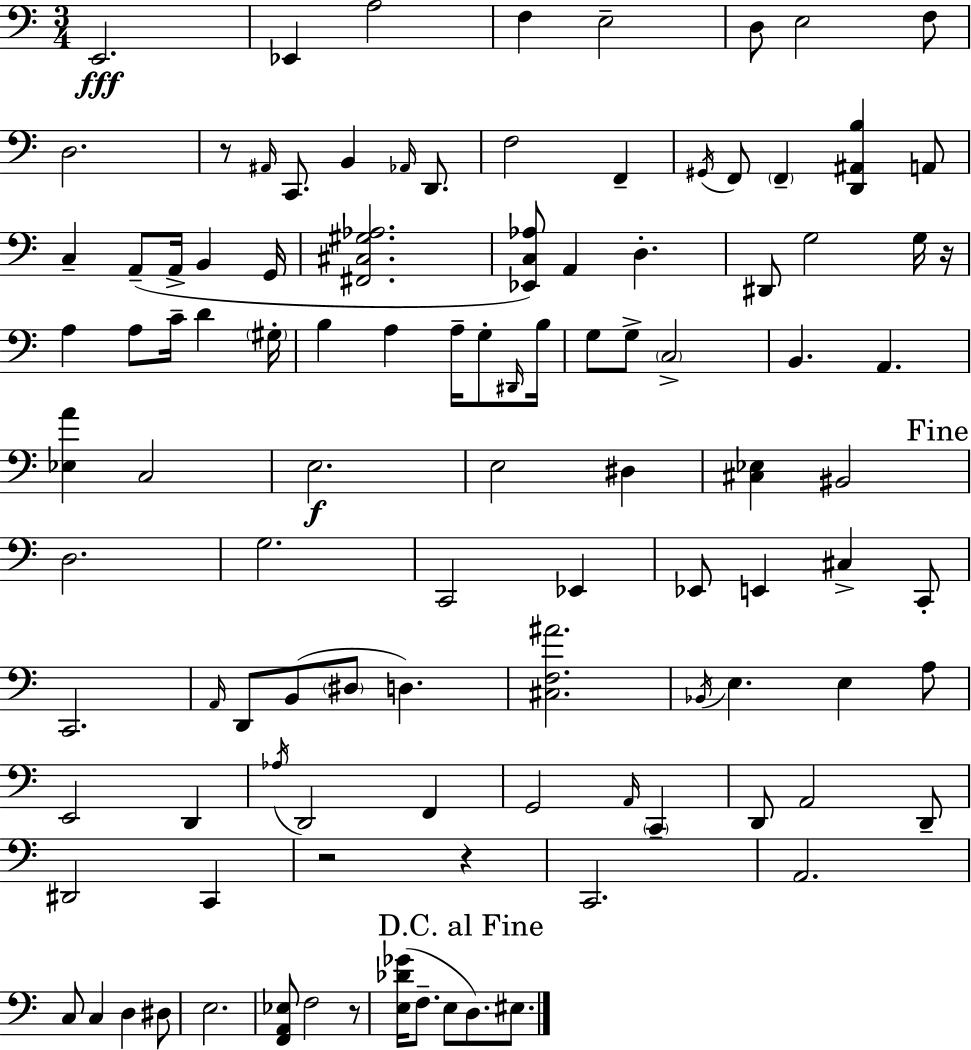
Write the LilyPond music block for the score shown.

{
  \clef bass
  \numericTimeSignature
  \time 3/4
  \key a \minor
  e,2.\fff | ees,4 a2 | f4 e2-- | d8 e2 f8 | \break d2. | r8 \grace { ais,16 } c,8. b,4 \grace { aes,16 } d,8. | f2 f,4-- | \acciaccatura { gis,16 } f,8 \parenthesize f,4-- <d, ais, b>4 a,8 | \break c4-- a,8--( a,16-> b,4 g,16 | <fis, cis gis aes>2. | <ees, c aes>8) a,4 d4.-. | dis,8 g2 g16 r16 | \break a4 a8 c'16-- d'4 \parenthesize gis16-. | b4 a4 a16-- g8-. \grace { dis,16 } b16 | g8 g8-> \parenthesize c2-> | b,4. a,4. | \break <ees a'>4 c2 | e2.\f | e2 dis4 | <cis ees>4 bis,2 | \break \once \override Score.RehearsalMark.break-visibility = #begin-of-line-invisible \once \override Score.RehearsalMark.self-alignment-X = #RIGHT \mark "Fine" d2. | g2. | c,2 ees,4 | ees,8 e,4 cis4-> c,8-. | \break c,2. | \grace { a,16 } d,8 b,8( \parenthesize dis8 d4.) | <cis f ais'>2. | \acciaccatura { bes,16 } e4. e4 a8 | \break e,2 d,4 | \acciaccatura { aes16 } d,2 f,4 | g,2 \grace { a,16 } \parenthesize c,4-- | d,8 a,2 d,8-- | \break dis,2 c,4 | r2 r4 | c,2. | a,2. | \break c8 c4 d4 dis8 | e2. | <f, a, ees>8 f2 r8 | <e des' ges'>16( f8.-- e8 d8.) eis8. | \break \once \override Score.RehearsalMark.break-visibility = #begin-of-line-invisible \once \override Score.RehearsalMark.self-alignment-X = #RIGHT \mark "D.C. al Fine" \bar "|."
}